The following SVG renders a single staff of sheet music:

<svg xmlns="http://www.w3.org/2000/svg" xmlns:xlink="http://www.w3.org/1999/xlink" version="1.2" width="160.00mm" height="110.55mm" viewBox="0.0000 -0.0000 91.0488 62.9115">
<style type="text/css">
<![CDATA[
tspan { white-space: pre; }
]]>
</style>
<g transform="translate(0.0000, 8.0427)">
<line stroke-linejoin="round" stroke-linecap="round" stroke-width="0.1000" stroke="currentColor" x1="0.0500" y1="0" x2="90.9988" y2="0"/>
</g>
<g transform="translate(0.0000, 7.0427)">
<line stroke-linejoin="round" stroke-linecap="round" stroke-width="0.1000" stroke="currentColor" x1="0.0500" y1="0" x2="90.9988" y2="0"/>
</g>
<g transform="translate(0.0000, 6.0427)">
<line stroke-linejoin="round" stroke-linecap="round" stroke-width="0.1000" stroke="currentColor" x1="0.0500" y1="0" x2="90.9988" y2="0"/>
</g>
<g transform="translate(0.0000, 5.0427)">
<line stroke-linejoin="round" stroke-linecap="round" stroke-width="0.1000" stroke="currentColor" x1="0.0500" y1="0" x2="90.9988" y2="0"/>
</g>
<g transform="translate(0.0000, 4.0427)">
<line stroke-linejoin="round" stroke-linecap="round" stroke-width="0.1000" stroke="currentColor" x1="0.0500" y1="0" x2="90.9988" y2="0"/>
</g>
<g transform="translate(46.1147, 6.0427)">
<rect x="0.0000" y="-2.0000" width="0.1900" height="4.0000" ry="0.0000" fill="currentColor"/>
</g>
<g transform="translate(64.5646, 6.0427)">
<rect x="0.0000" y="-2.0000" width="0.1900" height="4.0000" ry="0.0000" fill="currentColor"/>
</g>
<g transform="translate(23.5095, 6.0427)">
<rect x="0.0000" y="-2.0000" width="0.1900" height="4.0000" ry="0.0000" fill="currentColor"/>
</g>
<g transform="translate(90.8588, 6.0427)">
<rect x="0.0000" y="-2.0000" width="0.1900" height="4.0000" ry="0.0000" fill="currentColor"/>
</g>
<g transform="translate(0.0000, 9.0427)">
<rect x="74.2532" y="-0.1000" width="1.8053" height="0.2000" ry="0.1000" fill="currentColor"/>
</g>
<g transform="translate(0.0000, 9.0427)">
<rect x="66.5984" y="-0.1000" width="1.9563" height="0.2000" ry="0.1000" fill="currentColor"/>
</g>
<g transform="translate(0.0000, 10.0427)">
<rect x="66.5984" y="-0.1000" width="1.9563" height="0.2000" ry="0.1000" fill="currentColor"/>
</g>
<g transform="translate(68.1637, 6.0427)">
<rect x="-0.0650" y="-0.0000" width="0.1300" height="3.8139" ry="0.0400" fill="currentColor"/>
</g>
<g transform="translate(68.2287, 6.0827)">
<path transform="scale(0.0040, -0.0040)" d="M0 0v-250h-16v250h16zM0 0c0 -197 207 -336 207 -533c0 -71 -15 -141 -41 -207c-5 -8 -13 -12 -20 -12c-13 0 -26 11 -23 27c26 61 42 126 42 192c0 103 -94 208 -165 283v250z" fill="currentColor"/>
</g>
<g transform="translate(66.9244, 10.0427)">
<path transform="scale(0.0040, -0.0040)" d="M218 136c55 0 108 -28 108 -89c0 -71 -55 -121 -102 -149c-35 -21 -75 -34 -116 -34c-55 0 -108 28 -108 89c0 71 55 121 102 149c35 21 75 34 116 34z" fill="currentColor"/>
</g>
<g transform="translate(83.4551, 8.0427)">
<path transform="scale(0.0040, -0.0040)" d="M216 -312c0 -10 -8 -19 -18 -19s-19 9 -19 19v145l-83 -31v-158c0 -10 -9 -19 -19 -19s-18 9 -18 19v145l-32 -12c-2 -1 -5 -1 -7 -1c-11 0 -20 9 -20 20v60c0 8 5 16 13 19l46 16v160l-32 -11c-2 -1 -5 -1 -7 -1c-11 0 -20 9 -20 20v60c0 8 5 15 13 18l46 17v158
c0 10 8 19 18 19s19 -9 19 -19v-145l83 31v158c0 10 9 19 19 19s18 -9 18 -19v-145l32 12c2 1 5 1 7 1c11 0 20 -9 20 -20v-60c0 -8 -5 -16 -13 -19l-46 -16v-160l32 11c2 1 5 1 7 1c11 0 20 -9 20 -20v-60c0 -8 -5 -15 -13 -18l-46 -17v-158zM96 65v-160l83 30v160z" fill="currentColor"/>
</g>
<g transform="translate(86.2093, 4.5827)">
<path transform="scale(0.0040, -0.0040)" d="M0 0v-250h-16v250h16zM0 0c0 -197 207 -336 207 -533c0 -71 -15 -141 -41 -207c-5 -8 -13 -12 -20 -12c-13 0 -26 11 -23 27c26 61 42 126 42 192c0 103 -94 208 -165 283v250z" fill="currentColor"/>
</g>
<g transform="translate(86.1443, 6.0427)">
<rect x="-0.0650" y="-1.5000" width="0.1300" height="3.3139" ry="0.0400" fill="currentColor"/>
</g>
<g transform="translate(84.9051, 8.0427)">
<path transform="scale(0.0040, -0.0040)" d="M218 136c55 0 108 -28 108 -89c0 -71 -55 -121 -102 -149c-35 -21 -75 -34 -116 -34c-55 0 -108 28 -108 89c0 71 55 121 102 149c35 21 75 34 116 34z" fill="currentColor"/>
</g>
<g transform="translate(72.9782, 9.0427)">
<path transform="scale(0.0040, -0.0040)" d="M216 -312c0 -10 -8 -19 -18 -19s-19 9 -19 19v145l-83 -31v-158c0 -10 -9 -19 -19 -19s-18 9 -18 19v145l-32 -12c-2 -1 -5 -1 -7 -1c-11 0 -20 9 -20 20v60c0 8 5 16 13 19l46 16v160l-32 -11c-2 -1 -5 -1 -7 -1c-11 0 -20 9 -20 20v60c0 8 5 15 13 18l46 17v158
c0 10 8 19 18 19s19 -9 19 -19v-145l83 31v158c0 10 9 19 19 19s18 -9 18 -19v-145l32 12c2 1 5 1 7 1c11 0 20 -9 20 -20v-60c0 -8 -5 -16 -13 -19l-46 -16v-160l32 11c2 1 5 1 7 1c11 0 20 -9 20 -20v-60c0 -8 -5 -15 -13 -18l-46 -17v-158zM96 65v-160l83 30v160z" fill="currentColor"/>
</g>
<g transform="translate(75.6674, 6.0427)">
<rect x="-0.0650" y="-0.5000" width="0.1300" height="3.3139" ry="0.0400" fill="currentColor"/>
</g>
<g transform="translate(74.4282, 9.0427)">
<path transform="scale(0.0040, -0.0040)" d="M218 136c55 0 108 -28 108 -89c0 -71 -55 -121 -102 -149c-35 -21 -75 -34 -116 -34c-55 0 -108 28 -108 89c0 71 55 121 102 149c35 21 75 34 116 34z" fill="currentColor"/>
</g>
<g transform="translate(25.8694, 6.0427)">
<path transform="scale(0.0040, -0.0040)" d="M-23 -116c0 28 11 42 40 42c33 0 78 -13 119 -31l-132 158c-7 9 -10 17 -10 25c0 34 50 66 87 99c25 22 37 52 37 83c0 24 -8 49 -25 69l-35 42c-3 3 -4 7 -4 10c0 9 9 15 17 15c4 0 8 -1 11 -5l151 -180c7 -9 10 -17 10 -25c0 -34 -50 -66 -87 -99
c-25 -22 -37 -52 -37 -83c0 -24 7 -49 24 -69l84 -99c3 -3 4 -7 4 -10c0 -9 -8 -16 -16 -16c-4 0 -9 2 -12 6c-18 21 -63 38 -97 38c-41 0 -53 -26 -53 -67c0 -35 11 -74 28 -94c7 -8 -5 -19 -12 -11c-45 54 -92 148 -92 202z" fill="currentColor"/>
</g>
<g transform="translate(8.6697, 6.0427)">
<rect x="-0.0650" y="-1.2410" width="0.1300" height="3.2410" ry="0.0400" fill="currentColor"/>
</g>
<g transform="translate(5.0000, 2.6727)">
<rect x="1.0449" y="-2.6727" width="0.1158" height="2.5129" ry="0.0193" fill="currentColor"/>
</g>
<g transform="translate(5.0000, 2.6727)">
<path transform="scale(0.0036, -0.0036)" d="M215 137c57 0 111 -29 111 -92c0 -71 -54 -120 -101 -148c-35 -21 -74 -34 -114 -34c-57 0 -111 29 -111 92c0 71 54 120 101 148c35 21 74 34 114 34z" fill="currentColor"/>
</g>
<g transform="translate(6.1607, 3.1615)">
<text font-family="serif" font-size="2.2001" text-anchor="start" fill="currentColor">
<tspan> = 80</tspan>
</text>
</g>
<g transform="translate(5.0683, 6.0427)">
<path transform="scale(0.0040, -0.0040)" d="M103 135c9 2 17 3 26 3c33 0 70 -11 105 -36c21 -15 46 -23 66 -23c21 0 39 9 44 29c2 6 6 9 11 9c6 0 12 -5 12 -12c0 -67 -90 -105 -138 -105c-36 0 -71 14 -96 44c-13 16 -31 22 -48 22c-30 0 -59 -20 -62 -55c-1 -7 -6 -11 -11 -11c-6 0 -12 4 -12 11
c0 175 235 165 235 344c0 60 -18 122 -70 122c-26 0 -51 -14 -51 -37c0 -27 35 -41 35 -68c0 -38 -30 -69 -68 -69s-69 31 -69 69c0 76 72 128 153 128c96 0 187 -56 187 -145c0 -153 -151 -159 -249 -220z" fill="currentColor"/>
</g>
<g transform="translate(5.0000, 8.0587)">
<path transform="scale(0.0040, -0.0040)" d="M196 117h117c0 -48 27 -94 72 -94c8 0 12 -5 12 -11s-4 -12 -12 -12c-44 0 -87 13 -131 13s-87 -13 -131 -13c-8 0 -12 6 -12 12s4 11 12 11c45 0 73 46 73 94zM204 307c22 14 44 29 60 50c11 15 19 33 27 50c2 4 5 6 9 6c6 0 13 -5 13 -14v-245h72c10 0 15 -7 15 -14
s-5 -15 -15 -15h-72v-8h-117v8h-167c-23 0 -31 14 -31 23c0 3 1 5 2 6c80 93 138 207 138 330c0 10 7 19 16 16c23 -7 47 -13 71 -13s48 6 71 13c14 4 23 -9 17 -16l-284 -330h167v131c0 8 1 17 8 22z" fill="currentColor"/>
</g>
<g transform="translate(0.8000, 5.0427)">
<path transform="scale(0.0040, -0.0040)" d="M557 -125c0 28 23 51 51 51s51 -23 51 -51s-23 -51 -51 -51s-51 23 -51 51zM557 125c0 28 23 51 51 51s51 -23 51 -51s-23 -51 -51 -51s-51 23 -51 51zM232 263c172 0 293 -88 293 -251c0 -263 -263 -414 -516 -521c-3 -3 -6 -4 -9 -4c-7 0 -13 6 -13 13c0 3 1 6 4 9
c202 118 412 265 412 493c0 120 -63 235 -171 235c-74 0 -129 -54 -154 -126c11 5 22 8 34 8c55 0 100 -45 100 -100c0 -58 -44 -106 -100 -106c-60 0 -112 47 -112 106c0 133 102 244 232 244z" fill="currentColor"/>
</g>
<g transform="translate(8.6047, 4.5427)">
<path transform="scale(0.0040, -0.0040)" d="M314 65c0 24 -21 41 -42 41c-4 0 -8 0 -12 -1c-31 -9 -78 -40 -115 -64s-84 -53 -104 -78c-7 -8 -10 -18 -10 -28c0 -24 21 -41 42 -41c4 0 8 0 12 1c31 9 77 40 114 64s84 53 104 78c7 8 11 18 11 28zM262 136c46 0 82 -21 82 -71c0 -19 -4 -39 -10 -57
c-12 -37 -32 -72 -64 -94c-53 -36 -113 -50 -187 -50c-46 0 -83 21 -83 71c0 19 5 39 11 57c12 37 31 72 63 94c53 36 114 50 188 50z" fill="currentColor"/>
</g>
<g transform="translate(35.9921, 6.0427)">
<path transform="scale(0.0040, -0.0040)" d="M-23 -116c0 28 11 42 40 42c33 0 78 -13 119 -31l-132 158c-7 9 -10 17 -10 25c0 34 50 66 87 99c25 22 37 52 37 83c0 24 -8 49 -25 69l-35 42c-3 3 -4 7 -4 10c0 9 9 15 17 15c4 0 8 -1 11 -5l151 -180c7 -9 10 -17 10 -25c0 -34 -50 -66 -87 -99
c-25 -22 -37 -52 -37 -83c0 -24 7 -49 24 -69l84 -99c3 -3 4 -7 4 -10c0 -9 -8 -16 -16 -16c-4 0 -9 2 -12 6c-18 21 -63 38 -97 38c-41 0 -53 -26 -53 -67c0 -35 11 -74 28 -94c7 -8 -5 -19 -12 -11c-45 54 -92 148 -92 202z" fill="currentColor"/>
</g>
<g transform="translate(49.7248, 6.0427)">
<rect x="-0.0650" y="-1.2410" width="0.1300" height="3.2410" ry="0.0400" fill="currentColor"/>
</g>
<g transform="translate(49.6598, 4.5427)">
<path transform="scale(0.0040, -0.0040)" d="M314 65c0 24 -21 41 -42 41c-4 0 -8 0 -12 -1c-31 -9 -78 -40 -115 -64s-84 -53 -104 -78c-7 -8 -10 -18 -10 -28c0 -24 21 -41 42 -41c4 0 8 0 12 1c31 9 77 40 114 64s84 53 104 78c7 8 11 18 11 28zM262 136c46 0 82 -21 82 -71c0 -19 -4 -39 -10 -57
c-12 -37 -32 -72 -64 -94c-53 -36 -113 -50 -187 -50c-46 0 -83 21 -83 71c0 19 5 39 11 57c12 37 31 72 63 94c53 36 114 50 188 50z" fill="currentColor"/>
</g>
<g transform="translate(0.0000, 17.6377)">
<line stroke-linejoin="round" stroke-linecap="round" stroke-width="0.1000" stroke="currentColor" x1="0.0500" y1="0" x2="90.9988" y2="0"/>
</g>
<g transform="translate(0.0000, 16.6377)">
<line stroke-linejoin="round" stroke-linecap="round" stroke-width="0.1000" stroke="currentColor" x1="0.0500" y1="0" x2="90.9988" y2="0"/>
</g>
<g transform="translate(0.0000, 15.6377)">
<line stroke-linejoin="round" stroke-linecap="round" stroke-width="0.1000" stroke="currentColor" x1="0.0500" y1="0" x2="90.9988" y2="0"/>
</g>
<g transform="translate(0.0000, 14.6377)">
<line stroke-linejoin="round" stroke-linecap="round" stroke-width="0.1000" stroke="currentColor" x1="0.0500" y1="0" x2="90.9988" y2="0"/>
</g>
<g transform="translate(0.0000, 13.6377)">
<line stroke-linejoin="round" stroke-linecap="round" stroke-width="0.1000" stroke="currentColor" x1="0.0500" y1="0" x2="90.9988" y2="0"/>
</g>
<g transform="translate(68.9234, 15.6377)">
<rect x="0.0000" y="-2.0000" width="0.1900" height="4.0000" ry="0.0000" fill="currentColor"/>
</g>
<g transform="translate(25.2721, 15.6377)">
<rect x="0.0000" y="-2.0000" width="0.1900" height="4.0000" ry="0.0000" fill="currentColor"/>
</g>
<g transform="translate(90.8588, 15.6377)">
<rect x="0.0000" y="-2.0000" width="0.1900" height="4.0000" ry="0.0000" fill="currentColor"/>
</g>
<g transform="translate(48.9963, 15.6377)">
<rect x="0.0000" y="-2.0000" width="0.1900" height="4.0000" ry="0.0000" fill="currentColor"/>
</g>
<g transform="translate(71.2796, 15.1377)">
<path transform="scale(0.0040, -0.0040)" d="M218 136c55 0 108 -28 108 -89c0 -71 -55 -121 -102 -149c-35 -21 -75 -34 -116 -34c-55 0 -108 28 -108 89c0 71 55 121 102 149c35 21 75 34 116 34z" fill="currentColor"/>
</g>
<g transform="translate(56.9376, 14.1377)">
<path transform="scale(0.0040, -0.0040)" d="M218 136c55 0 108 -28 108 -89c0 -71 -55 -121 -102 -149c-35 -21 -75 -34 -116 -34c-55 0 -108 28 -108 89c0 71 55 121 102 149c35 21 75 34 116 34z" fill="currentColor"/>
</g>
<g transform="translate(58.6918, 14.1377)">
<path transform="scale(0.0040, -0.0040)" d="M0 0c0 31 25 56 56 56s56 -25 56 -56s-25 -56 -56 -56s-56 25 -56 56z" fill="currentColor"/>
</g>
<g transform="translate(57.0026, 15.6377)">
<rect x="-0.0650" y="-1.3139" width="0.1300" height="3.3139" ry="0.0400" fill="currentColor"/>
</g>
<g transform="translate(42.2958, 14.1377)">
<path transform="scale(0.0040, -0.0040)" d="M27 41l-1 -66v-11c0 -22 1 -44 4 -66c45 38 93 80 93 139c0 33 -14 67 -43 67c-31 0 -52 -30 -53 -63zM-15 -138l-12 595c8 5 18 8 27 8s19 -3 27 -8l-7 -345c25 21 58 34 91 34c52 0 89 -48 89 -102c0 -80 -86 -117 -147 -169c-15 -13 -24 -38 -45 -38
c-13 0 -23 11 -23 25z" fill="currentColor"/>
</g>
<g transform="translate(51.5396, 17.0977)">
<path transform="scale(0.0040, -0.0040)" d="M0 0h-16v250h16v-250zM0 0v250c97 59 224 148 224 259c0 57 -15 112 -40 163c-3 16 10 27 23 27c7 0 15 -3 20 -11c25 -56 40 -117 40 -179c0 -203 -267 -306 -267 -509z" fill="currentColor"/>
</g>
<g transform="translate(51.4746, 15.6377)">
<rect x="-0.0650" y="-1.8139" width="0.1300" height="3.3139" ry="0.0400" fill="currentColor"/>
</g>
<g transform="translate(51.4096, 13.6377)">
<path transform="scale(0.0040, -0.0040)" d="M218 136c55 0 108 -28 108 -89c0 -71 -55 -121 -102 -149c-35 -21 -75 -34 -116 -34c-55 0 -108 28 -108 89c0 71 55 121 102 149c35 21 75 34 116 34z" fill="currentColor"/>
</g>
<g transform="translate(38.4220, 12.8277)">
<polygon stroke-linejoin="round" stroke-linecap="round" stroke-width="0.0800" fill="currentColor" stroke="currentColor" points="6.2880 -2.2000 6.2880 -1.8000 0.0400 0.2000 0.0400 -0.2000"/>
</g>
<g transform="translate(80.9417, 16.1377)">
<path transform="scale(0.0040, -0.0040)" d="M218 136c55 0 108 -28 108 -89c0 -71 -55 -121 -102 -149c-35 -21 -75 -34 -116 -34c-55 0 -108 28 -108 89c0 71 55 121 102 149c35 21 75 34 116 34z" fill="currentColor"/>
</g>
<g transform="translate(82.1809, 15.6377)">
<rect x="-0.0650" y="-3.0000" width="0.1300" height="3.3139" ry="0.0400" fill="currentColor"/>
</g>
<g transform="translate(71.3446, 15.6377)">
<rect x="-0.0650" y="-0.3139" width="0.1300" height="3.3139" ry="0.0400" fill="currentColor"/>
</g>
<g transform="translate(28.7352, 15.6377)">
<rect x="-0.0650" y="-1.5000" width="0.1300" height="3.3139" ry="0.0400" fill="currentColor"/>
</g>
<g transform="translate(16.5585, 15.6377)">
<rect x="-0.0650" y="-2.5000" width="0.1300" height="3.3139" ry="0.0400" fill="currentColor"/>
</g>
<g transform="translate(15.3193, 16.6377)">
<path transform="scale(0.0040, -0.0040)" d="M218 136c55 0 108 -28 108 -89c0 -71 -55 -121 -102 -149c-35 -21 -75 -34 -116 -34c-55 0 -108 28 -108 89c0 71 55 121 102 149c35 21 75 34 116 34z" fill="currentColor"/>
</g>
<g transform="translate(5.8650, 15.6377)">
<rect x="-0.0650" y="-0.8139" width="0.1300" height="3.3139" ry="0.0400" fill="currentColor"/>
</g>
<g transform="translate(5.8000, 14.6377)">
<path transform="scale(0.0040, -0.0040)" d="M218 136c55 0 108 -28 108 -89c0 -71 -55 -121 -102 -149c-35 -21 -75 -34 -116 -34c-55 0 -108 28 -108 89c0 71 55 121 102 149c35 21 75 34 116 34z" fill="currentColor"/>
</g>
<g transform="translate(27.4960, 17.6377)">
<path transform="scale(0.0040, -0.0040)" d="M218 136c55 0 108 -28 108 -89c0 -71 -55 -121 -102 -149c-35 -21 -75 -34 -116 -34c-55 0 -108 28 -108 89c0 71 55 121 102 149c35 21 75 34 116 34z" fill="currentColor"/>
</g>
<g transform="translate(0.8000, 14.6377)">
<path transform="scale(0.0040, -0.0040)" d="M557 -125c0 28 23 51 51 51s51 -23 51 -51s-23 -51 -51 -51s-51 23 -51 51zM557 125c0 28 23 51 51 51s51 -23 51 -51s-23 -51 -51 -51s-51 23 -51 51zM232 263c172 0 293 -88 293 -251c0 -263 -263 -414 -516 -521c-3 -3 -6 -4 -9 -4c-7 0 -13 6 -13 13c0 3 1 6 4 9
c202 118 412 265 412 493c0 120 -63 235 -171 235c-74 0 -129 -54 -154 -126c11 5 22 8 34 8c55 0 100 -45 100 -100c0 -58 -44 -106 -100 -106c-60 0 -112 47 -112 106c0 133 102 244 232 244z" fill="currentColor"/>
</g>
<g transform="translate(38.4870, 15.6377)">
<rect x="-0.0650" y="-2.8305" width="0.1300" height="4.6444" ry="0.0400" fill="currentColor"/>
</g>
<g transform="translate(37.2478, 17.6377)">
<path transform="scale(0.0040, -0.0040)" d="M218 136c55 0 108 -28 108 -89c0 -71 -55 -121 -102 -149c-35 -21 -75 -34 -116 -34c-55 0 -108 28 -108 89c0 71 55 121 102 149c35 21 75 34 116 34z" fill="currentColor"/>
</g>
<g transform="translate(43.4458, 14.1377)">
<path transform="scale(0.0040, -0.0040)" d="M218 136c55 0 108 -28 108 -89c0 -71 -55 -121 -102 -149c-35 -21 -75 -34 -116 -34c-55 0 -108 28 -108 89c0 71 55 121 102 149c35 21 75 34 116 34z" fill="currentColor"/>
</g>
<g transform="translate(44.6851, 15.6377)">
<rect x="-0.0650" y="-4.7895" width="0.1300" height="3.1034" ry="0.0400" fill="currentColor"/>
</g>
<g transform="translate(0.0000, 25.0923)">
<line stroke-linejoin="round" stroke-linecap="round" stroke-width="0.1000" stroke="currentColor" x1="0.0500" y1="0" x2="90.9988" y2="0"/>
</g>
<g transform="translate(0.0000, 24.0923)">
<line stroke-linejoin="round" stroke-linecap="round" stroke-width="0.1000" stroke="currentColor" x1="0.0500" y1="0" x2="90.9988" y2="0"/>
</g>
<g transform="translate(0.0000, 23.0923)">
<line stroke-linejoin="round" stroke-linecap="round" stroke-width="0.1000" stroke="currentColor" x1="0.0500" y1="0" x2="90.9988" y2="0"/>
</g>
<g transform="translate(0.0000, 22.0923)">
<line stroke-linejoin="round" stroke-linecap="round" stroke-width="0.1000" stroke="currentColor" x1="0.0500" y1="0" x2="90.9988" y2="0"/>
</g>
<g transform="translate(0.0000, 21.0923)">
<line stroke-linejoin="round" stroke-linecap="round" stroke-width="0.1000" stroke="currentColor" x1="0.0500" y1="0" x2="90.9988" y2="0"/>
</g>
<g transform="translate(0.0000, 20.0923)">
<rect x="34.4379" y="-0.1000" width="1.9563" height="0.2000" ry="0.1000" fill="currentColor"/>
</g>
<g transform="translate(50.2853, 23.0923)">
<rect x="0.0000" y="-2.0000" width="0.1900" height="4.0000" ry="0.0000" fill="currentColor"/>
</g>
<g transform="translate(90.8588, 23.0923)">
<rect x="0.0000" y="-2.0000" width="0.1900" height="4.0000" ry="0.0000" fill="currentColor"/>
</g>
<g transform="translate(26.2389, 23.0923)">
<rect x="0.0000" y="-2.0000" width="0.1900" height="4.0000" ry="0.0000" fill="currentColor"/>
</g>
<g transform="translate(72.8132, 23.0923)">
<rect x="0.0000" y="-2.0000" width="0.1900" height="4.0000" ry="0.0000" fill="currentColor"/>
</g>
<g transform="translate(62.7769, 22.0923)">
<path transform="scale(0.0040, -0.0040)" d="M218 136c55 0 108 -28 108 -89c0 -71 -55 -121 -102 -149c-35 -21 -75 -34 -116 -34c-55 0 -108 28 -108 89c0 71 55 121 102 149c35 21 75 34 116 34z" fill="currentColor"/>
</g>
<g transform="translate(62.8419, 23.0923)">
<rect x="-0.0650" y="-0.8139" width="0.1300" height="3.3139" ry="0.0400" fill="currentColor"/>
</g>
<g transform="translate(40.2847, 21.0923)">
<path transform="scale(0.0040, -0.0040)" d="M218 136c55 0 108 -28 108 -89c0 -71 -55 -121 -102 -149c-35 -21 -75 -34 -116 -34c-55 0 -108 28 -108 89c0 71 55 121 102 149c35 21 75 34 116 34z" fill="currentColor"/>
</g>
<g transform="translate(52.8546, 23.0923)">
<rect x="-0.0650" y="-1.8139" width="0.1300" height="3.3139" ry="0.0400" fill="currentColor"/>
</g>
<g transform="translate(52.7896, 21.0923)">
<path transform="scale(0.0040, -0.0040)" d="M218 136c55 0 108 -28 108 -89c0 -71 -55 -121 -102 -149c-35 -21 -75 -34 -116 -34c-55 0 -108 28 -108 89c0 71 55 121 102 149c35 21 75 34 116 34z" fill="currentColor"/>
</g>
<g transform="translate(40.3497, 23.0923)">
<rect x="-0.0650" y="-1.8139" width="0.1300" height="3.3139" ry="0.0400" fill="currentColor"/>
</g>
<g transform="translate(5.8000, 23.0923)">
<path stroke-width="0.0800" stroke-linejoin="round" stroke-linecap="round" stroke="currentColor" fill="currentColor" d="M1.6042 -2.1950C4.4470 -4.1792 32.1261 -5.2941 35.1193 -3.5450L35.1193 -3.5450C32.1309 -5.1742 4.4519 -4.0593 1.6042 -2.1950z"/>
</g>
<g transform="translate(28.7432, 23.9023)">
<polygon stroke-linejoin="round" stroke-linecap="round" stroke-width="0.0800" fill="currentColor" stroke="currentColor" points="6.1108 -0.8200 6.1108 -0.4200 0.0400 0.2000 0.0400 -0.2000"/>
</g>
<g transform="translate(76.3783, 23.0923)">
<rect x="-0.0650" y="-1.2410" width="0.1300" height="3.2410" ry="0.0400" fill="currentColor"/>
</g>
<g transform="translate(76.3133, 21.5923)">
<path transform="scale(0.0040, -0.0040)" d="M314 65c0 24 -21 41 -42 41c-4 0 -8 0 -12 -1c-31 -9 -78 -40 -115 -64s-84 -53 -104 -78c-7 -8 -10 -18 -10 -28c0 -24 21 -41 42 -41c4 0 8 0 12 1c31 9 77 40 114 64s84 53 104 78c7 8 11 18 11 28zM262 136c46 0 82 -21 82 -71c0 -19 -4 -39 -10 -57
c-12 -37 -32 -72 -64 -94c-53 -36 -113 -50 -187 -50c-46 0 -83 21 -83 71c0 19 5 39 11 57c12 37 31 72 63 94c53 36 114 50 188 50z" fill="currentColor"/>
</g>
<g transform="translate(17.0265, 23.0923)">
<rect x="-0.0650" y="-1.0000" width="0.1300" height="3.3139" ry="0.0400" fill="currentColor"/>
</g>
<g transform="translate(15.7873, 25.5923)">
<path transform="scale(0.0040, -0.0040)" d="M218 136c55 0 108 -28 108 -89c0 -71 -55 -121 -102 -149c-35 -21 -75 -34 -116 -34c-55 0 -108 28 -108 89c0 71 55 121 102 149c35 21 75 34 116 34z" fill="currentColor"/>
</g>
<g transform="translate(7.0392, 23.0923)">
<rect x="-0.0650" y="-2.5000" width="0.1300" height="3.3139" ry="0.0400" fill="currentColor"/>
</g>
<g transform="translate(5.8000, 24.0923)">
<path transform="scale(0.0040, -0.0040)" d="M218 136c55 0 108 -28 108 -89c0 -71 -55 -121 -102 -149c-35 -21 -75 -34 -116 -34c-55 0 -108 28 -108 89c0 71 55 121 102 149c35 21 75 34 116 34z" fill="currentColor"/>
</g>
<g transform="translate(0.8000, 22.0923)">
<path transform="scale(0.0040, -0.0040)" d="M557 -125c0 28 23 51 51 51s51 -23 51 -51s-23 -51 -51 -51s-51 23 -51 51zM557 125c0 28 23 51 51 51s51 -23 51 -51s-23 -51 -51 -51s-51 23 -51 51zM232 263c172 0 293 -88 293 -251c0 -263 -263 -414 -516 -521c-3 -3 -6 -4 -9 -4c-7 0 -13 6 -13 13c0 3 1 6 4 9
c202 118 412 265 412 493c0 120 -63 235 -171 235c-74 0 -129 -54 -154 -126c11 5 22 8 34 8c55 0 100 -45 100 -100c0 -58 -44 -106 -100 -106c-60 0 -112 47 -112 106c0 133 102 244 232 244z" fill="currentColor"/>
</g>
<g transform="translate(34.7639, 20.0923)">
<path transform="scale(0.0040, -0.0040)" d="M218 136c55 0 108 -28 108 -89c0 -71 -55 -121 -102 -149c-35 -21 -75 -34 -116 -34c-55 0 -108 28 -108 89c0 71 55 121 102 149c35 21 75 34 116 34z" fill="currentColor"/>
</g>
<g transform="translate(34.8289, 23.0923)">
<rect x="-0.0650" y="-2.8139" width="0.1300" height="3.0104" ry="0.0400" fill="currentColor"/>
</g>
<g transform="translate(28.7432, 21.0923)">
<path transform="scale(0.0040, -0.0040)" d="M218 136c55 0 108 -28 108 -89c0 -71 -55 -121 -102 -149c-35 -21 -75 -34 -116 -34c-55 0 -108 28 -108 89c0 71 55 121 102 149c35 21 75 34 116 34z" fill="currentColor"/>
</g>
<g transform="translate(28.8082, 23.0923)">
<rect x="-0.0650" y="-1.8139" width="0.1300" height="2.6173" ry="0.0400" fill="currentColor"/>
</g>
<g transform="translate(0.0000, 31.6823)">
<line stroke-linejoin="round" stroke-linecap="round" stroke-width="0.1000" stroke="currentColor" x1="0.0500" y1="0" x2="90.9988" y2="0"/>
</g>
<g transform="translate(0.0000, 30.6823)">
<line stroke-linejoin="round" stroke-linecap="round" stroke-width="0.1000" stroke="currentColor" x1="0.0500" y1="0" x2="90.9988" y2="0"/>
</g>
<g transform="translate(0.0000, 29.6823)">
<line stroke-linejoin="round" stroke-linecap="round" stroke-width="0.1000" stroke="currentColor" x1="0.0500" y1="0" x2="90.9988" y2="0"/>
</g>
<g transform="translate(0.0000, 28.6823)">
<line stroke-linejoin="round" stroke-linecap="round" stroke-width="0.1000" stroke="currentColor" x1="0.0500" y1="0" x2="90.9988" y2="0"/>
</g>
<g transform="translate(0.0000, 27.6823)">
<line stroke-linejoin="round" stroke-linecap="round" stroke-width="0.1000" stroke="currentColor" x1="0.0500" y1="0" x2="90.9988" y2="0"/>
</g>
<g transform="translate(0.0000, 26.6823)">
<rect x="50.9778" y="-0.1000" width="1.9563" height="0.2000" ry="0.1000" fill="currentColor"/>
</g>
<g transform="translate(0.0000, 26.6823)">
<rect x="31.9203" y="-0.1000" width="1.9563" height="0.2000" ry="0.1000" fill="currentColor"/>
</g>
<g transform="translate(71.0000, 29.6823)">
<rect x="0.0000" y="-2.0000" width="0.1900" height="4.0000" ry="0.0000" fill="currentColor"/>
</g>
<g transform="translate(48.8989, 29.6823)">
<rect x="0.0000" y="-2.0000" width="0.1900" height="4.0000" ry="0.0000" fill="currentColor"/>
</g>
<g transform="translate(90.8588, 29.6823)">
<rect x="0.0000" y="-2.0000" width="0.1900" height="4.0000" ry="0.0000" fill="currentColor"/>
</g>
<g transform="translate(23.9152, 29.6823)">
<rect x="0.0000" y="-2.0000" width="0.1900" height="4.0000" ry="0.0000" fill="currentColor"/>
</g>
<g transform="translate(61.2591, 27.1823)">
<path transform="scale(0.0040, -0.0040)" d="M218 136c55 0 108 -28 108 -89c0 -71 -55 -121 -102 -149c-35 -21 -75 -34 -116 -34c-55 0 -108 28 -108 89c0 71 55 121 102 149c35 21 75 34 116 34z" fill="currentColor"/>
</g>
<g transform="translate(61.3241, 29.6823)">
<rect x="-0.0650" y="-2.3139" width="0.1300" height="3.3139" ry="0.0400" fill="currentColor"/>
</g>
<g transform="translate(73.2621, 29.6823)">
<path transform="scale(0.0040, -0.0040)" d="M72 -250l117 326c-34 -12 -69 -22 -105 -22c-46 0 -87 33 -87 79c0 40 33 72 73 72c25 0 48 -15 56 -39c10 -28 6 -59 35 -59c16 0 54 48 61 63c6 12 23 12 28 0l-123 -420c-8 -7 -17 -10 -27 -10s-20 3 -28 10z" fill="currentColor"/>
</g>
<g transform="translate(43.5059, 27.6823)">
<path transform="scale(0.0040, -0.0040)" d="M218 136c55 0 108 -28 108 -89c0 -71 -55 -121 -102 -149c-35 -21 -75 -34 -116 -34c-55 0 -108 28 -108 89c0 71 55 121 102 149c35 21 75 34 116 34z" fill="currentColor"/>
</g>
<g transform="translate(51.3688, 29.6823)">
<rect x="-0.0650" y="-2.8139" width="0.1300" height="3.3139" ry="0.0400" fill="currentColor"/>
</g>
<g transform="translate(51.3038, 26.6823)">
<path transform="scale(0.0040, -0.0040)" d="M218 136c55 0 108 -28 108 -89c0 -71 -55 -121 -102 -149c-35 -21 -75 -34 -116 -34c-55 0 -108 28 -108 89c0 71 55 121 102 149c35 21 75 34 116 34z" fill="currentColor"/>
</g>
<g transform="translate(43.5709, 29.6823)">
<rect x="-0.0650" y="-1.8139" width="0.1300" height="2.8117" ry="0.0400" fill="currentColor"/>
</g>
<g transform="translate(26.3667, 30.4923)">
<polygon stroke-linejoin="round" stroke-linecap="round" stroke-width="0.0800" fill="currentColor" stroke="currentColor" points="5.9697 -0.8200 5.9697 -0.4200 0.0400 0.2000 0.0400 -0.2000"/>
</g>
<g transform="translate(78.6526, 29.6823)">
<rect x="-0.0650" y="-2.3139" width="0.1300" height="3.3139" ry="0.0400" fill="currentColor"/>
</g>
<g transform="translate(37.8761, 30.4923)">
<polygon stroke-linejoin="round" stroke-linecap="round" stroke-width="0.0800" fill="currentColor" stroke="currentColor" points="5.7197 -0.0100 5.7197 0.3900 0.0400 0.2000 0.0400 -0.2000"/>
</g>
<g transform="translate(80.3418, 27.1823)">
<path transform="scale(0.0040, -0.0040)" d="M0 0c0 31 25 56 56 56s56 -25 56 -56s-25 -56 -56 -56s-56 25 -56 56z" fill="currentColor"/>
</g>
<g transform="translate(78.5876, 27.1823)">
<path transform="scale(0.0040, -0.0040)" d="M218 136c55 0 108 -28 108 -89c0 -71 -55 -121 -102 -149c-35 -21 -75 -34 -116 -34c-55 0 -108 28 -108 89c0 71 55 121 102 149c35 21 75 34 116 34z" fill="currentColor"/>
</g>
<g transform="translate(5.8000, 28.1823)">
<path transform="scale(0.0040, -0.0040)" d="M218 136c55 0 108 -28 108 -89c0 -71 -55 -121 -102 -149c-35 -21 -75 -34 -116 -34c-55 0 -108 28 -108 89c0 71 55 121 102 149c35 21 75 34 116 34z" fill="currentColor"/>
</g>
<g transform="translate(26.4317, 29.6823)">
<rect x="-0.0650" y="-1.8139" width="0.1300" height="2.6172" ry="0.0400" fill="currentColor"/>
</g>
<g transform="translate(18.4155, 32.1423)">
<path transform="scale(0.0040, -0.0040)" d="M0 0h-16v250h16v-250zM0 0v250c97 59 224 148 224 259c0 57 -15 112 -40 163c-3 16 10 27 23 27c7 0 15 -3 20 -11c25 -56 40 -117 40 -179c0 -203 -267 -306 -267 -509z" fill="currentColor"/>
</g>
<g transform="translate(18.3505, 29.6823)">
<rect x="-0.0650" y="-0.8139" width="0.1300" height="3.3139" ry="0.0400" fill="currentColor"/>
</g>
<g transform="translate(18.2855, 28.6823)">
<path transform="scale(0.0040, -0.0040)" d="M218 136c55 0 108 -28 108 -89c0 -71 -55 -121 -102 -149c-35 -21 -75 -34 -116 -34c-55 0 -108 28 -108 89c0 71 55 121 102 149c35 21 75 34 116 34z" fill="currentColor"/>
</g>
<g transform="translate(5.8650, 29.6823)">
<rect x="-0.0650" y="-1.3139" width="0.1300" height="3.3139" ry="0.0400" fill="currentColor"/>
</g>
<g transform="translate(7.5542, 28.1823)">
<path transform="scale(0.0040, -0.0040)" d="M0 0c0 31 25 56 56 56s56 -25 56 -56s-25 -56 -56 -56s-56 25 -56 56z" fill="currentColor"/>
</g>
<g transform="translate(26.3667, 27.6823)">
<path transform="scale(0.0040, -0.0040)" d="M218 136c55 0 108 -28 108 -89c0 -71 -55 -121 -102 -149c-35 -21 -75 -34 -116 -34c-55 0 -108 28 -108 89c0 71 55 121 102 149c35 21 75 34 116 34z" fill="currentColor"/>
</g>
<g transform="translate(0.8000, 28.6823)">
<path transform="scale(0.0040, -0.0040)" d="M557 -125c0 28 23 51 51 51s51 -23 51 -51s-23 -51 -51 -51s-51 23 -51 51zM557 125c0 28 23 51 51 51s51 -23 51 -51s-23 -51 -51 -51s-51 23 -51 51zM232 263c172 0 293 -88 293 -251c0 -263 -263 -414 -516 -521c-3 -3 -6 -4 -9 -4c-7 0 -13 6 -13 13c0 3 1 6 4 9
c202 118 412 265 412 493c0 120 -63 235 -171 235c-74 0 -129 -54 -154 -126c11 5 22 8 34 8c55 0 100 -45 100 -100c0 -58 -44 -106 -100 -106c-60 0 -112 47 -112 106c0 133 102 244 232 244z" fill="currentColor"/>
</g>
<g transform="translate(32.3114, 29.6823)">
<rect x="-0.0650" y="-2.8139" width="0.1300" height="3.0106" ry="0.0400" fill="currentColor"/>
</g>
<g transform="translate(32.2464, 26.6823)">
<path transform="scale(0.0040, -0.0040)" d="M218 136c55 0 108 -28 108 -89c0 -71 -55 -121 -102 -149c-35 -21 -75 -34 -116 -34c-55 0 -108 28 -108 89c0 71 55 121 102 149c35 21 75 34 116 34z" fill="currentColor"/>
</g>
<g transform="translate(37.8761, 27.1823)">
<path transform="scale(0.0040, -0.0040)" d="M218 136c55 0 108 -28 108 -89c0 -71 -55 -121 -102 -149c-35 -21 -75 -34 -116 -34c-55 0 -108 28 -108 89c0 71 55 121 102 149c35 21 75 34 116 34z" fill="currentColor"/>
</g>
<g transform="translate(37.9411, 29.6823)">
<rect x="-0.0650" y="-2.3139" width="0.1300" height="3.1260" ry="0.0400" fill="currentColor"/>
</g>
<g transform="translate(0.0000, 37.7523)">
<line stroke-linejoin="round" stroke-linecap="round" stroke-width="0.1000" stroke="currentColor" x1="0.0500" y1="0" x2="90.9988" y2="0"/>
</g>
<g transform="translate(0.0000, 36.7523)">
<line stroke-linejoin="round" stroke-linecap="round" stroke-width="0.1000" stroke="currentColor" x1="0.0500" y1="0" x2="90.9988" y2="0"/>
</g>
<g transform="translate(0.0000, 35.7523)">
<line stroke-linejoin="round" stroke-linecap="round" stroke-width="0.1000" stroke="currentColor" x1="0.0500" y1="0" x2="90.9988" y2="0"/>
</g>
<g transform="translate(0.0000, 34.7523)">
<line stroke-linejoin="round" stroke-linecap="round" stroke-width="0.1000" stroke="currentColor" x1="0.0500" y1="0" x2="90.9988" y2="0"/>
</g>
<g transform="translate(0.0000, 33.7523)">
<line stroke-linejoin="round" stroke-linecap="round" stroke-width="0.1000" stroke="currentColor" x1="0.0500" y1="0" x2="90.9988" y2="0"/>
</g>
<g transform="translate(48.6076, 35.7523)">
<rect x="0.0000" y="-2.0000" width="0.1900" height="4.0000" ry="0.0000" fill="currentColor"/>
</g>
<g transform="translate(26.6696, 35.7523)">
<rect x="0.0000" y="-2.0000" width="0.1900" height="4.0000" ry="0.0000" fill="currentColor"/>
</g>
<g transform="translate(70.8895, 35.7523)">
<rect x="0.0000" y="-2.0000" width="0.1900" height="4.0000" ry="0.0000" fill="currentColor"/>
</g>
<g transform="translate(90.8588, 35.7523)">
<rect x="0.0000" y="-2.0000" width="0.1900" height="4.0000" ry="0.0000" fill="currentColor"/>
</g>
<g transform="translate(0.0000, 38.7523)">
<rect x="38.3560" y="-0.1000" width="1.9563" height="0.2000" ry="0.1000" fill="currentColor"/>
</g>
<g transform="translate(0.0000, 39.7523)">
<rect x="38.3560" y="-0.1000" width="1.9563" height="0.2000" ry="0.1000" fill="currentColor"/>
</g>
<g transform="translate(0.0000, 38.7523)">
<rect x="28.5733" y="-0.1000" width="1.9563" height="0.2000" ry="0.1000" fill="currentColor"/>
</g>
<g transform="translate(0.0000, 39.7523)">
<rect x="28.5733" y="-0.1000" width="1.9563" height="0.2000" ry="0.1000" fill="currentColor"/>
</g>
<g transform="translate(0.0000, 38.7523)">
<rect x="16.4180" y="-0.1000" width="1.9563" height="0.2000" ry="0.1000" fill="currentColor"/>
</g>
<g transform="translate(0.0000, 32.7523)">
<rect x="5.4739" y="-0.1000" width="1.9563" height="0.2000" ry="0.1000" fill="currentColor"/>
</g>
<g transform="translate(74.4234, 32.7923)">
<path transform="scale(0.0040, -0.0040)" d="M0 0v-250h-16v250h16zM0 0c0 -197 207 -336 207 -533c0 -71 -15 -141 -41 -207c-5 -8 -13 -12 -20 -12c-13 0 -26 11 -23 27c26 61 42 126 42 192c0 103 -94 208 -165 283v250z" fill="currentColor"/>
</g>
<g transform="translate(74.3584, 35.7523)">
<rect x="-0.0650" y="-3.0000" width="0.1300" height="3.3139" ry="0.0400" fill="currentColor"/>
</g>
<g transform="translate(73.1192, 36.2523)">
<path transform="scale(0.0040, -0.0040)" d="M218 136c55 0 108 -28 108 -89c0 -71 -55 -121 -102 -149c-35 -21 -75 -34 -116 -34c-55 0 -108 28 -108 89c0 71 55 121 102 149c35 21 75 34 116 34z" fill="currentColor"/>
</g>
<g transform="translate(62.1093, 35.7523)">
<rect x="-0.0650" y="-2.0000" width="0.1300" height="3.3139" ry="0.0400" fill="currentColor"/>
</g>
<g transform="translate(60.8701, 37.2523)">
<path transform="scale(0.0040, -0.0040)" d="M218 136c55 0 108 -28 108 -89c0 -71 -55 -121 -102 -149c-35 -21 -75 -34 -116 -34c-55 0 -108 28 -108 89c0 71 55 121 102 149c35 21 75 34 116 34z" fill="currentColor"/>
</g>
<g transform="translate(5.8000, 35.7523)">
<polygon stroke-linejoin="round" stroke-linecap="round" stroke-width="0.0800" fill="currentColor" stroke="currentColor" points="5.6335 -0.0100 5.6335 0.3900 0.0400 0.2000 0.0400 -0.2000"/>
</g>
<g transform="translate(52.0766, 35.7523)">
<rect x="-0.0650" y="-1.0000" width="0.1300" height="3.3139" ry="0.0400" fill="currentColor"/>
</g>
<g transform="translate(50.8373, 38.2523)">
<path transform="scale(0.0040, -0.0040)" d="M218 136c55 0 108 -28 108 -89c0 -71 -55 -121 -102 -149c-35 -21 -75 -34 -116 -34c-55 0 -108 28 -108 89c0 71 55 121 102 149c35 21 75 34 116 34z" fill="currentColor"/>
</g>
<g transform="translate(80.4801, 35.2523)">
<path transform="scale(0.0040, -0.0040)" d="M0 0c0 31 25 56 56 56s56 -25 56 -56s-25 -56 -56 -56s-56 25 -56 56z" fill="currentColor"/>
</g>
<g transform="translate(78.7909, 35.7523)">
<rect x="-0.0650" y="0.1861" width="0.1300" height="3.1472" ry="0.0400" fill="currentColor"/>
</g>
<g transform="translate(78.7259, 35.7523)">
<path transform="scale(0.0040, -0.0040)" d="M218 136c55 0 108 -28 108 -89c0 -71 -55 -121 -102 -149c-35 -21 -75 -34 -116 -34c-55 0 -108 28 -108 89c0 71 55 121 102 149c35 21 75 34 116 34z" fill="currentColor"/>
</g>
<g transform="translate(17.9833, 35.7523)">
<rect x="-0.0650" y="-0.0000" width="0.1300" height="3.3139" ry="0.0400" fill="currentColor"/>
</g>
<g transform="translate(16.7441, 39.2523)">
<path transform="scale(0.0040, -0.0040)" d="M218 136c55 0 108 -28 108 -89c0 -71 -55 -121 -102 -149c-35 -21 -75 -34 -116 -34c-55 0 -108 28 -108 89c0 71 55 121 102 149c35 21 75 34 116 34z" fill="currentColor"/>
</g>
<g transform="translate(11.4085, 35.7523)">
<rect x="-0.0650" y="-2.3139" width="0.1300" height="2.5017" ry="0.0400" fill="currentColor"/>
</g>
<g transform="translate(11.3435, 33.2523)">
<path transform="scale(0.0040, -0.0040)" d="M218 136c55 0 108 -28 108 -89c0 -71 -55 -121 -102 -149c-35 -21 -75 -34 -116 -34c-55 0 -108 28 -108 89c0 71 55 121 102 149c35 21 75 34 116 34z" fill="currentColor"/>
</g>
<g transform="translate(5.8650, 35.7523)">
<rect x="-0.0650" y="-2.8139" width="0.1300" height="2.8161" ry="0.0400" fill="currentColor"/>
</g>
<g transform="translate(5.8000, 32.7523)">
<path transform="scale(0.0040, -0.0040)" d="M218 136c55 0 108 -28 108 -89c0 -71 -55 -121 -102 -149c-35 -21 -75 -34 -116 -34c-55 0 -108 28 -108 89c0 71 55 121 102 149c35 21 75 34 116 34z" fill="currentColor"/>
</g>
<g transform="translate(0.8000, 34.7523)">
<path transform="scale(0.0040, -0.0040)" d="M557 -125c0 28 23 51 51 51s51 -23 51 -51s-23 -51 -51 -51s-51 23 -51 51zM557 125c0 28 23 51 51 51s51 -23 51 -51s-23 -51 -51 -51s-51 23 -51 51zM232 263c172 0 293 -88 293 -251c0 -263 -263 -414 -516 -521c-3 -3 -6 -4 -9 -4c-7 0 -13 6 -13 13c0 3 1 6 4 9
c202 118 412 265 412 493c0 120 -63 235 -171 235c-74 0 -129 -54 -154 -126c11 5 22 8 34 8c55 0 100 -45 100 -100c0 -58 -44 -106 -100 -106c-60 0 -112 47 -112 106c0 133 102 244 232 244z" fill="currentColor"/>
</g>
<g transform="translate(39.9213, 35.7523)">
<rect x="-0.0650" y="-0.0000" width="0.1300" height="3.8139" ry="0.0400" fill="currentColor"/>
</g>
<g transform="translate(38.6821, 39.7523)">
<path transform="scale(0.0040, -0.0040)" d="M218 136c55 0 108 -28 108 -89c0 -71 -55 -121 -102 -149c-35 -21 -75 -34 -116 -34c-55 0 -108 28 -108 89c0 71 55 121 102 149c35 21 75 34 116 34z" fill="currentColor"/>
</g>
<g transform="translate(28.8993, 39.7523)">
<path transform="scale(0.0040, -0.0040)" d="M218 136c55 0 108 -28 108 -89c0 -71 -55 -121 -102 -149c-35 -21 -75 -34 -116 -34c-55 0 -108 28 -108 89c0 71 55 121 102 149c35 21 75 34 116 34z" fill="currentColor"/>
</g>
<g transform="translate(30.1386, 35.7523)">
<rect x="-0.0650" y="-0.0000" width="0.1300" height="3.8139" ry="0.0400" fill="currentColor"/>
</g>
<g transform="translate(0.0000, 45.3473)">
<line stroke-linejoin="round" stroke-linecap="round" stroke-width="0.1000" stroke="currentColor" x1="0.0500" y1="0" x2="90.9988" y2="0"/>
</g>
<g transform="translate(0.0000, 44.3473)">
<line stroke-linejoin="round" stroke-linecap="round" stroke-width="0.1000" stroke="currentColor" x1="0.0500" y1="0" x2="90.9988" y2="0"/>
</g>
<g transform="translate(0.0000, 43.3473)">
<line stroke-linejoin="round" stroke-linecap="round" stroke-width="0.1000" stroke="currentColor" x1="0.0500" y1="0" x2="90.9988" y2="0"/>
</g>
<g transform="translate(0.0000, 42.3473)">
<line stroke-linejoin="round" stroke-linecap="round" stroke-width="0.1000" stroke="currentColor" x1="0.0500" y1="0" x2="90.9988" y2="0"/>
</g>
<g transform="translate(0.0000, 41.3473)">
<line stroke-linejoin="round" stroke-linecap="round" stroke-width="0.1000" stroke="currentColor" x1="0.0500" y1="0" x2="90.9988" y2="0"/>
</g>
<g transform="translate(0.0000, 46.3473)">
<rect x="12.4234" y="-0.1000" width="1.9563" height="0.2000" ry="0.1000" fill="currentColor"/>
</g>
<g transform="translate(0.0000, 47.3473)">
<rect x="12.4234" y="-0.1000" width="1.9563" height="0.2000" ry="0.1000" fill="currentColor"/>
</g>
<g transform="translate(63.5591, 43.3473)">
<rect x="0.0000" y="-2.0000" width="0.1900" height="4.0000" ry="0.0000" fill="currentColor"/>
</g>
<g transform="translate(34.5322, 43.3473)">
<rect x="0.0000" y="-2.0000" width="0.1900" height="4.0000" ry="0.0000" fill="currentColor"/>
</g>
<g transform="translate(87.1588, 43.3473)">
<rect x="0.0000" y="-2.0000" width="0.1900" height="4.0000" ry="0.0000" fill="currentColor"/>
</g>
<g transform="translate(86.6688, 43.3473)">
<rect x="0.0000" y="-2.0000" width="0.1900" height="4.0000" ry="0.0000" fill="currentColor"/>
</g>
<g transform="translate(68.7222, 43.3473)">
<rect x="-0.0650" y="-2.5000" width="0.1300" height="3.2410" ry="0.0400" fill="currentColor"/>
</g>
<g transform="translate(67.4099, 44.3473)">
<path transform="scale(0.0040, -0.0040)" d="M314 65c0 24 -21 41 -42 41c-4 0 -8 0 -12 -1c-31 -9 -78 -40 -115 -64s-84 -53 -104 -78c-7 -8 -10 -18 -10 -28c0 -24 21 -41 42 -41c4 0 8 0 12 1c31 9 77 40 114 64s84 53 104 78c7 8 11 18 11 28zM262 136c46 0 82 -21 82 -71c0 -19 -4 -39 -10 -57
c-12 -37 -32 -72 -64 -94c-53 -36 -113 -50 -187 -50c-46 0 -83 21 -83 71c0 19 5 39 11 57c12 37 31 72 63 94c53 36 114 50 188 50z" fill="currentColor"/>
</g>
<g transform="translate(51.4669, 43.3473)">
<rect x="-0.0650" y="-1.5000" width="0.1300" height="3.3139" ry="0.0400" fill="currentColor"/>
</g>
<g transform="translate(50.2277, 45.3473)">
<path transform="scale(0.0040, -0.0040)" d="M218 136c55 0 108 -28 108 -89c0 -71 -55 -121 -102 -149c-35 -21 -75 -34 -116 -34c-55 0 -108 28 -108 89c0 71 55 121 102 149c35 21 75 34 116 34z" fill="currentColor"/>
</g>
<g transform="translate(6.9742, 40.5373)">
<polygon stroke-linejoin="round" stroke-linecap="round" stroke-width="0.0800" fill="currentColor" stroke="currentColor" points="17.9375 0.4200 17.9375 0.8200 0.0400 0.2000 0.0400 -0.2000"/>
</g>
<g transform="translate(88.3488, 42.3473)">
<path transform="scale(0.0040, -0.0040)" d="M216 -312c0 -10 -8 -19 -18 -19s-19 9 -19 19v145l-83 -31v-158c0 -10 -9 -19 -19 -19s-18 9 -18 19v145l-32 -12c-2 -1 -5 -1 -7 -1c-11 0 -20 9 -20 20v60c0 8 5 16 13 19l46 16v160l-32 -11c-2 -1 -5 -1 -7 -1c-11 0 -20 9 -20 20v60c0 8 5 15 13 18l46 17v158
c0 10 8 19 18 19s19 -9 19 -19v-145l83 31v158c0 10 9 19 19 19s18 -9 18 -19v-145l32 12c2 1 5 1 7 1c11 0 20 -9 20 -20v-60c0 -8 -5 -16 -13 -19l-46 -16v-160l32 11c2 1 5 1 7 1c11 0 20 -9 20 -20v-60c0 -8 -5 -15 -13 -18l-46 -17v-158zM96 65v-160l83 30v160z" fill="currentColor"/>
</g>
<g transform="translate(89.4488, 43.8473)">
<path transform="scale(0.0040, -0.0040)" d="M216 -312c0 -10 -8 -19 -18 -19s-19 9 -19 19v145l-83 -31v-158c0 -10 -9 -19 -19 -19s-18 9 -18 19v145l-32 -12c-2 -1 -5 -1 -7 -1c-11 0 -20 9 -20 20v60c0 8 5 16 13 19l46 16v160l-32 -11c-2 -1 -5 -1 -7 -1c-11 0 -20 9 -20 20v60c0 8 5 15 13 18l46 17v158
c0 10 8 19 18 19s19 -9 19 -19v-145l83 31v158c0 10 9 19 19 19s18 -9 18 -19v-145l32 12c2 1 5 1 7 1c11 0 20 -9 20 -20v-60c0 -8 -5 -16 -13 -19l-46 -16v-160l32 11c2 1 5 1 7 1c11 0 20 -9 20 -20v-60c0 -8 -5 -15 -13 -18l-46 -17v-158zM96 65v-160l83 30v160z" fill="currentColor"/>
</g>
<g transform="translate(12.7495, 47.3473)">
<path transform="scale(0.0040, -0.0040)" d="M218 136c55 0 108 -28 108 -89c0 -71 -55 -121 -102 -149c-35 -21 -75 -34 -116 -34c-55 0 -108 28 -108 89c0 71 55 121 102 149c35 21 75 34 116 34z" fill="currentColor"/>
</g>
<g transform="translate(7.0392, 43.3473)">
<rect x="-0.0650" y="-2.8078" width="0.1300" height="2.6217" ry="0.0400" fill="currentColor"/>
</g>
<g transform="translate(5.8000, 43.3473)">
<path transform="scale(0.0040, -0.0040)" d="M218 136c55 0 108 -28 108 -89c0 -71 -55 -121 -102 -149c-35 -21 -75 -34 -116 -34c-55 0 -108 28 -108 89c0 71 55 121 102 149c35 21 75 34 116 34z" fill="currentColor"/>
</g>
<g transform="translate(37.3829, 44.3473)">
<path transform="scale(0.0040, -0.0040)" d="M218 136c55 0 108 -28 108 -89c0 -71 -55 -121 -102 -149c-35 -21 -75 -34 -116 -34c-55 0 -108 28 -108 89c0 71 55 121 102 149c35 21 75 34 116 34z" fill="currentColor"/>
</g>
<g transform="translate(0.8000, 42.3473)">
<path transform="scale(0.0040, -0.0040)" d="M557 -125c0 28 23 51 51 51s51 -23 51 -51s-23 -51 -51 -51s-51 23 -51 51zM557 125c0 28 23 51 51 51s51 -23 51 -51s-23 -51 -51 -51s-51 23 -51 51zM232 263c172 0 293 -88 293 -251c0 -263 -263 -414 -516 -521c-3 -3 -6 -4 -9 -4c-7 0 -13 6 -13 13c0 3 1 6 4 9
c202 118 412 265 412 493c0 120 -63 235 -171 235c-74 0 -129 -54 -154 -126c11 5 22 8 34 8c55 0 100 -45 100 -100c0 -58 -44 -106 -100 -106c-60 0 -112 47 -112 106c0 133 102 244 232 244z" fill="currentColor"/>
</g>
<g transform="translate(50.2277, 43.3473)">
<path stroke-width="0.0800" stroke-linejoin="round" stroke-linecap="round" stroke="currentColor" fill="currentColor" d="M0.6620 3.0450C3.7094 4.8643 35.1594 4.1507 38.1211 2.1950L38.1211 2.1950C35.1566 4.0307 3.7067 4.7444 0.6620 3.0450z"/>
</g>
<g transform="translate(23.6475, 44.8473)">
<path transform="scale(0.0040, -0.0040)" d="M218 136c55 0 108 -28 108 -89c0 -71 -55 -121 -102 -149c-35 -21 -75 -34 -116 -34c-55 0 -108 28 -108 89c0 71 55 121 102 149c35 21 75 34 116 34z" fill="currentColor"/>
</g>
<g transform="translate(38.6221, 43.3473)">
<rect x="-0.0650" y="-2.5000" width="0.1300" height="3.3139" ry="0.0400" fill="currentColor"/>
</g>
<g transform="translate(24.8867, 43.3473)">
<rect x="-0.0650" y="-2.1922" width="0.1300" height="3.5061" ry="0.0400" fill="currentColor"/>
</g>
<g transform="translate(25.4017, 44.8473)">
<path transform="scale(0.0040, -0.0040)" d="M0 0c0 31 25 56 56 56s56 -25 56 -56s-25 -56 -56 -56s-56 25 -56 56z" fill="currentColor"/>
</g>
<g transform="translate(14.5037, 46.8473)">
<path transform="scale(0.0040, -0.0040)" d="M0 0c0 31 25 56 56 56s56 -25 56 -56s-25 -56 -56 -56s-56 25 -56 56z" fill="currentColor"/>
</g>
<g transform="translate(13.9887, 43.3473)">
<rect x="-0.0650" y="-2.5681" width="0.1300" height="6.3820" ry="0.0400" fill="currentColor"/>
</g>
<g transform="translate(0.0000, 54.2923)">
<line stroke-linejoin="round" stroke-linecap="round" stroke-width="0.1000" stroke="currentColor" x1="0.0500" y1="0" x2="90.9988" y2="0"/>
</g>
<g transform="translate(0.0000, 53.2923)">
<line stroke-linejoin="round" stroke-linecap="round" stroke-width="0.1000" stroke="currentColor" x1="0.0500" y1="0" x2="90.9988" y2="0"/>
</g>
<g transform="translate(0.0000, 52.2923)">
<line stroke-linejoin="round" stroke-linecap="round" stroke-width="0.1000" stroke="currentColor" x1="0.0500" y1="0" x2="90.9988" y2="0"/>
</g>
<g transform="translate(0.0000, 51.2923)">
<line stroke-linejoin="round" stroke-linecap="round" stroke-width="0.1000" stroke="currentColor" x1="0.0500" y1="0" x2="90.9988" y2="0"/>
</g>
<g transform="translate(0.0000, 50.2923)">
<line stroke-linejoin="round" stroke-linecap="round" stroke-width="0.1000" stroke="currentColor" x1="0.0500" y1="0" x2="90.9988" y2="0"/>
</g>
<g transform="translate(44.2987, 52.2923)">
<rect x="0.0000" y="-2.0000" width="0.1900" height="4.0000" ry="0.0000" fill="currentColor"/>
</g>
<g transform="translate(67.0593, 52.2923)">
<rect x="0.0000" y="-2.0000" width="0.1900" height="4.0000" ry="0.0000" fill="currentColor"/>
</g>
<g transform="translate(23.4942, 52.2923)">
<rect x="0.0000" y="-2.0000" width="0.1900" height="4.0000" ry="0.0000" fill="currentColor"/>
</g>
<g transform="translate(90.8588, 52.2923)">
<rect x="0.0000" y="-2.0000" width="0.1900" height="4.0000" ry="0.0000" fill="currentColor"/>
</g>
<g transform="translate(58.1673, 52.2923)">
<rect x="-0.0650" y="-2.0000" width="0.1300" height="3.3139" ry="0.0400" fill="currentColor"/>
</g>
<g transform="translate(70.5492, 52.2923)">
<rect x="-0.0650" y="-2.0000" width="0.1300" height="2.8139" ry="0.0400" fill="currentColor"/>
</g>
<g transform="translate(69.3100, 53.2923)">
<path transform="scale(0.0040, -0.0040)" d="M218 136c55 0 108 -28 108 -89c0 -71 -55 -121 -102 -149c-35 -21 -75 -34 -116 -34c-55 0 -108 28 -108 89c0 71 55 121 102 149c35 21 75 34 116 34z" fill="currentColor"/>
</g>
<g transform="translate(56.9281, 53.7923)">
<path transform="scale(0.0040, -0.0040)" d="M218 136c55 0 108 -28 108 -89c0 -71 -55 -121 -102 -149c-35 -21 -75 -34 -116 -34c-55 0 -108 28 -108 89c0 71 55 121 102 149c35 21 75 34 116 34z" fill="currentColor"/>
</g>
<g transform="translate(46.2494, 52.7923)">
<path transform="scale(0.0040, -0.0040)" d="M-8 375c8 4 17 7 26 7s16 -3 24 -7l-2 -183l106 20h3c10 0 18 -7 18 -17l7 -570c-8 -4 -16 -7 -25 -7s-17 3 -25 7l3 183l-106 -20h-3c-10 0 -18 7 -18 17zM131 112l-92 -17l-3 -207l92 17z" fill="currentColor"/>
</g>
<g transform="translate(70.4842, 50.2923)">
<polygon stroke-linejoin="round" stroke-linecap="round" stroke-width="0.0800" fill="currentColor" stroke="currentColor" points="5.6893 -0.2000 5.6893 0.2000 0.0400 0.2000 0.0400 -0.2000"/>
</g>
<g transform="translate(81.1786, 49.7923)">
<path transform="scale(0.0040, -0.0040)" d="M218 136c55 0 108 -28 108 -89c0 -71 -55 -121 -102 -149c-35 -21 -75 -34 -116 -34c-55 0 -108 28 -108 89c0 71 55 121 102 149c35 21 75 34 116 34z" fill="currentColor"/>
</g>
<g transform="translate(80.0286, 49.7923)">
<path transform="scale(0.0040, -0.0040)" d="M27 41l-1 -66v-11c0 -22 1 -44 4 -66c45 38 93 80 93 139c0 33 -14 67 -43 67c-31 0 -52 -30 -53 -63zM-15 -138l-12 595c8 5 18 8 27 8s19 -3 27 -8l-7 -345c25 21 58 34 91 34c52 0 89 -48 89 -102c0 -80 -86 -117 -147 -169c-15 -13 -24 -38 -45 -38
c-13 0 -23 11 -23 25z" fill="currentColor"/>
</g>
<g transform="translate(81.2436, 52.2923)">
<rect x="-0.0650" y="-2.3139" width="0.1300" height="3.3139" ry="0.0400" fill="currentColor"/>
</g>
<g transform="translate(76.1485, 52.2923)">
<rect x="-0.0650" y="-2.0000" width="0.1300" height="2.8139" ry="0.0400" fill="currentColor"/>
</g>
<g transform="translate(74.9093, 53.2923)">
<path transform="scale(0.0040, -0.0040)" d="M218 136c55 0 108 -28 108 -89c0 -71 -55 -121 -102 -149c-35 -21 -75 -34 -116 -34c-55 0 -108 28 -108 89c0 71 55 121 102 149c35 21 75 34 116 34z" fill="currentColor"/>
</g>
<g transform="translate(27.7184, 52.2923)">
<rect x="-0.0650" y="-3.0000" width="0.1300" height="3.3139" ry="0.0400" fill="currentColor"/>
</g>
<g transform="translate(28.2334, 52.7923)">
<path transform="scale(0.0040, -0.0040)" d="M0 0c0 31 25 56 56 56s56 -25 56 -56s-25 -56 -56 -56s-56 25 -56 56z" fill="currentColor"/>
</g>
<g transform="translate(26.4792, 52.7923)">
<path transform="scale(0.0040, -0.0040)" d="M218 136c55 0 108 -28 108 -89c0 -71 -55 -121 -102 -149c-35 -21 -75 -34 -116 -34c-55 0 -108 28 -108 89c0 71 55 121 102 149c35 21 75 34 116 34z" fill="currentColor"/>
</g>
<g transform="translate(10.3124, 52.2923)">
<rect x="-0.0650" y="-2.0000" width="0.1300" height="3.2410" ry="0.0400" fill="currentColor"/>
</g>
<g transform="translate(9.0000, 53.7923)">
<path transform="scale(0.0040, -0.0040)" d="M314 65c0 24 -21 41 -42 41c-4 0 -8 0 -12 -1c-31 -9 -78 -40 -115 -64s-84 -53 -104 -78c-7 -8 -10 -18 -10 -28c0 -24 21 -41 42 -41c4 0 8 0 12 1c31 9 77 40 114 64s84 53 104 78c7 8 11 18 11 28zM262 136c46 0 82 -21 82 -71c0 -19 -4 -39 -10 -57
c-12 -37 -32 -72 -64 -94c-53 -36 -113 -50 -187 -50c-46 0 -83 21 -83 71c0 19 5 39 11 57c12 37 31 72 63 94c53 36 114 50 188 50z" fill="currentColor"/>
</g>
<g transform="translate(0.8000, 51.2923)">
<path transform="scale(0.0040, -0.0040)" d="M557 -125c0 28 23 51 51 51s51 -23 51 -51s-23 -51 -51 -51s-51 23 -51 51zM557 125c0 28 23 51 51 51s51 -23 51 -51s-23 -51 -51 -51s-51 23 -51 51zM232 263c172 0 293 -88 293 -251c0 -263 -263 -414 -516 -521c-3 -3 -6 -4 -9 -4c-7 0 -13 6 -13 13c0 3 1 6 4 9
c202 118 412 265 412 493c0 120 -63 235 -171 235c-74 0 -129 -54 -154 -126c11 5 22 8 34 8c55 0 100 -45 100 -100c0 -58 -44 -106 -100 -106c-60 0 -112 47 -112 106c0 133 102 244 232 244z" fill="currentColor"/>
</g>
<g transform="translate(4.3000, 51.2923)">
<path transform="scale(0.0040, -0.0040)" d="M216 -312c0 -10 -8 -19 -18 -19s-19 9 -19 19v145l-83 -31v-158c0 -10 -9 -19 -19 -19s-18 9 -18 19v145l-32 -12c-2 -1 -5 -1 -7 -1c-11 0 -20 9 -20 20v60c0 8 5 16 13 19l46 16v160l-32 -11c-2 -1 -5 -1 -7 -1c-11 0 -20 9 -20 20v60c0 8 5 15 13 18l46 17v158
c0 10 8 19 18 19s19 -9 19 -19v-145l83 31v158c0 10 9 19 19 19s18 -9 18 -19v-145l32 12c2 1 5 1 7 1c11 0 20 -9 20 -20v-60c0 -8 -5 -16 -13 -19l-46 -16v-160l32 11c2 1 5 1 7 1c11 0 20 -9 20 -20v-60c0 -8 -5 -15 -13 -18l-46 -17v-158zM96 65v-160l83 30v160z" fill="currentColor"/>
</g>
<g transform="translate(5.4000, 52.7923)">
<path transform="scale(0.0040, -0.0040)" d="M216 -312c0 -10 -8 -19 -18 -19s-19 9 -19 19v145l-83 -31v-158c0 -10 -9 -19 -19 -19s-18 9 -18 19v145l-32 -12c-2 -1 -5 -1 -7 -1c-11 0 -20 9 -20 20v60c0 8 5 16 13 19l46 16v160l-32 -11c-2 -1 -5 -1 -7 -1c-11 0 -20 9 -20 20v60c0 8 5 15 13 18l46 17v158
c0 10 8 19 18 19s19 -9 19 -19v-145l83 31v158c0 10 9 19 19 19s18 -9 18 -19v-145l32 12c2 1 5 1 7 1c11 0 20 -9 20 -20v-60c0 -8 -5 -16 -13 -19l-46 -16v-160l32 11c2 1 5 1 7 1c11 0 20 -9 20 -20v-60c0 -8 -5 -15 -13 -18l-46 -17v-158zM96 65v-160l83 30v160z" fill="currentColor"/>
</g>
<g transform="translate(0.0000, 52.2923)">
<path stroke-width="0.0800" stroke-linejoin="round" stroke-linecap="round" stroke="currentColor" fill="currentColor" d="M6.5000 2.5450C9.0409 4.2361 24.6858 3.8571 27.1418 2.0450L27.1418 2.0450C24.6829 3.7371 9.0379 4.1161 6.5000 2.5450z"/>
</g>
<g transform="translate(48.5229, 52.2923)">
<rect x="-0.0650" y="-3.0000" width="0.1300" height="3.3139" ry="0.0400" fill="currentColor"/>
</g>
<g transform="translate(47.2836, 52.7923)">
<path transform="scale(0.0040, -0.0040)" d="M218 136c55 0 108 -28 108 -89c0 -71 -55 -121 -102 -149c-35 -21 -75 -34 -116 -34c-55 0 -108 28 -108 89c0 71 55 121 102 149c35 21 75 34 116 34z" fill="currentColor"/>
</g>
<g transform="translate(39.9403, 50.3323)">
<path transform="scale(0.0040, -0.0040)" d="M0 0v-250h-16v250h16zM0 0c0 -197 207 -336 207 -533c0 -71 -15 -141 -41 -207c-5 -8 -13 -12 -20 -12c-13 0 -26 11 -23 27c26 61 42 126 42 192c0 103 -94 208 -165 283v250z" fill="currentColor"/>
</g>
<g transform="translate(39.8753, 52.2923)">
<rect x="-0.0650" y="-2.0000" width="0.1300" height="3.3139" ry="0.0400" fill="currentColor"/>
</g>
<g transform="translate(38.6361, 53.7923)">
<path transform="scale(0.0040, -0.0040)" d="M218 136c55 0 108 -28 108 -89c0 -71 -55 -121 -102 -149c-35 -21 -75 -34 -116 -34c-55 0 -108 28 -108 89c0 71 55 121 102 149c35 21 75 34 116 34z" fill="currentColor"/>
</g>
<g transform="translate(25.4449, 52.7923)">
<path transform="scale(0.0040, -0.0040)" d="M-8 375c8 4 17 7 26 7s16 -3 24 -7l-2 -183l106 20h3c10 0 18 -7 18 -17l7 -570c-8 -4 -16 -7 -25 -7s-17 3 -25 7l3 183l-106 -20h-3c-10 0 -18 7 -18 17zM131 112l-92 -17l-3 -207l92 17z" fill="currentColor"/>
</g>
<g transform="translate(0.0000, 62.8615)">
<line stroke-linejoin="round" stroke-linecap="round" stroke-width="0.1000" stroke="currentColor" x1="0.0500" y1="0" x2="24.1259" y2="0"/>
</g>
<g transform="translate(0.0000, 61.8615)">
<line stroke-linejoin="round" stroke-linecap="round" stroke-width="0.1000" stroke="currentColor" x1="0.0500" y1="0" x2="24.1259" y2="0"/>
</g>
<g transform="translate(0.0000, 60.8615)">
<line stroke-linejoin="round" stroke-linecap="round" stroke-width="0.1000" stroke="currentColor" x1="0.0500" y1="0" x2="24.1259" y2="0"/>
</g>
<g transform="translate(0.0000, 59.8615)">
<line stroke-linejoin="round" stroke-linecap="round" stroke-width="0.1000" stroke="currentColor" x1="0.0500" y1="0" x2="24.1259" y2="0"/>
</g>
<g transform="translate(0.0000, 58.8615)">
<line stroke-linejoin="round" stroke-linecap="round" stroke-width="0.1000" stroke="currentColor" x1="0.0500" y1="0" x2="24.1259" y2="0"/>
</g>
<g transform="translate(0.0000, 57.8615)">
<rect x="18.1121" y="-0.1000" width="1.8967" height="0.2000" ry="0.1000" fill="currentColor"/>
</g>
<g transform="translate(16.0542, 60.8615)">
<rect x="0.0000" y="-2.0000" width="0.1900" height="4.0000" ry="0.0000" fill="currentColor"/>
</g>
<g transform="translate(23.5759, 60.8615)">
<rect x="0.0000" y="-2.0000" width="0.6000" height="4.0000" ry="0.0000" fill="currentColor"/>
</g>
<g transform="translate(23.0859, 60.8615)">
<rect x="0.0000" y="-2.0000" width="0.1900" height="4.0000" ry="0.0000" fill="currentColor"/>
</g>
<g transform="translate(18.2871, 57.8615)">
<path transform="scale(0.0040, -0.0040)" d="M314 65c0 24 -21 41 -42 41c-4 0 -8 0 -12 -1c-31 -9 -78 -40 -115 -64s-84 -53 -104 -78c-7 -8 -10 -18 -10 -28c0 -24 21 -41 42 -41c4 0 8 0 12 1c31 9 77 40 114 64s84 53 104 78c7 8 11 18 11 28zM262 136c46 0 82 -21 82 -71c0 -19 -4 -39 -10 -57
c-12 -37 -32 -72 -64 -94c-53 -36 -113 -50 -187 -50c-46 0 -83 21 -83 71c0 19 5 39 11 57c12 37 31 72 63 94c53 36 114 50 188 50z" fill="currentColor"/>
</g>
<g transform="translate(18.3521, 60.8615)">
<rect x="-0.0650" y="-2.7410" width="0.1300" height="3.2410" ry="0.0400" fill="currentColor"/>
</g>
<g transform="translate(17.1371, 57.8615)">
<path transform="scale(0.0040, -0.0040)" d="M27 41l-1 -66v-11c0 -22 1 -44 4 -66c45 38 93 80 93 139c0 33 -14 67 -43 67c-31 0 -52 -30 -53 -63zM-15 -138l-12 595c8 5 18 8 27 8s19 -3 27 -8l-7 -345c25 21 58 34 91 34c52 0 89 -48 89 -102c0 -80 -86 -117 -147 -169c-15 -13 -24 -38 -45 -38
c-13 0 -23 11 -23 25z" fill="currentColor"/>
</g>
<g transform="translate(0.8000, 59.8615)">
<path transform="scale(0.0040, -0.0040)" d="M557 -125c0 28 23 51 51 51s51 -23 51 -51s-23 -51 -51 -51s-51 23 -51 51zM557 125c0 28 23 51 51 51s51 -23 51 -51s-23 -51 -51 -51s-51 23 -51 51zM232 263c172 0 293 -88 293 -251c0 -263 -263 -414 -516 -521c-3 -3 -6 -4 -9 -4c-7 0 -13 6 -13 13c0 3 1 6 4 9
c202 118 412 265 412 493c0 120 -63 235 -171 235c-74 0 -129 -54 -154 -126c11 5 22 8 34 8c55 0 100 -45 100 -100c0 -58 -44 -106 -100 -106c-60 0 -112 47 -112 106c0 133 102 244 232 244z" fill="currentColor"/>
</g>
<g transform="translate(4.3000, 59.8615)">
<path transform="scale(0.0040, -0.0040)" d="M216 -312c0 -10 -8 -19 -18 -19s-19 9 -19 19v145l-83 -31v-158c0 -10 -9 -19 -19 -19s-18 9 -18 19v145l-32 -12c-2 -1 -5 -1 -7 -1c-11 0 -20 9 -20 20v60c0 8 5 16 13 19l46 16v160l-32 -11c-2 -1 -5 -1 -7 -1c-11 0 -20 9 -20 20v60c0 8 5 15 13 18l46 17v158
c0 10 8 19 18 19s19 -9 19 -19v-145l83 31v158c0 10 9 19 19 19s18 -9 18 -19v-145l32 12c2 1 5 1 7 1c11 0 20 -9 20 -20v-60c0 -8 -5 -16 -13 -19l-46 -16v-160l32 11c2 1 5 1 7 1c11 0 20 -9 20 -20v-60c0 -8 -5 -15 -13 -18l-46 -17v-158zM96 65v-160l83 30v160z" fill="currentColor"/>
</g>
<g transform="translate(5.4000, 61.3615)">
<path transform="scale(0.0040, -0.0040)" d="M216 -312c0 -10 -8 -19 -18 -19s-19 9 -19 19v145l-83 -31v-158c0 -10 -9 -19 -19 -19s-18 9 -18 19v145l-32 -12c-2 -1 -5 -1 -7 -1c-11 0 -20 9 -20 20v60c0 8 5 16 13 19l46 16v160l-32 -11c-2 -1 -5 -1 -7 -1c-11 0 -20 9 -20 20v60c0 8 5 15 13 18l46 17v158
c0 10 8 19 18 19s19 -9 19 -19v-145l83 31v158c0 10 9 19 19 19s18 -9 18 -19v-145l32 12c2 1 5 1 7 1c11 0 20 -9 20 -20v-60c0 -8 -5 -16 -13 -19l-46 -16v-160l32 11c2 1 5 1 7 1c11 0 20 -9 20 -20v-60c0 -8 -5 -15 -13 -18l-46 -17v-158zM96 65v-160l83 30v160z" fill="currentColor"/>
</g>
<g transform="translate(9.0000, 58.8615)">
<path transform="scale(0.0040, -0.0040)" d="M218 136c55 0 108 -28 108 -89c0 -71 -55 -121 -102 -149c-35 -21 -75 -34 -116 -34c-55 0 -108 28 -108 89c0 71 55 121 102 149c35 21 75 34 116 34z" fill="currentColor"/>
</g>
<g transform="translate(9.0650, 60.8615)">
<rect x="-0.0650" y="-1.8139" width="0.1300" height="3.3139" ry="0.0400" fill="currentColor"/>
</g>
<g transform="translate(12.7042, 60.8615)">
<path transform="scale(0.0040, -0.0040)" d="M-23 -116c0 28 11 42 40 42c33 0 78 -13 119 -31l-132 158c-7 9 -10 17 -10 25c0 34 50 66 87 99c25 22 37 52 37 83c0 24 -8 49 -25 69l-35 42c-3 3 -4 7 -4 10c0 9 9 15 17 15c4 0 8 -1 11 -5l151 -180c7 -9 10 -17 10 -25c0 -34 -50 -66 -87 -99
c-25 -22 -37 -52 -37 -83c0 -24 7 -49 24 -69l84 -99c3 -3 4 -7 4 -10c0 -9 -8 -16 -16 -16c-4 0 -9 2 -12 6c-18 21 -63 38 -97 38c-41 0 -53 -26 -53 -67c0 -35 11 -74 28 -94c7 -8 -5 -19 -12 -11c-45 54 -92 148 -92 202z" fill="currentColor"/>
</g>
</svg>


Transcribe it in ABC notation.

X:1
T:
M:2/4
L:1/8
Q:1/4=80
K:C clef=bass
G,4 | z2 z2 | G,4 | C,, ^E,,2 ^G,, |
F,2 B,,2 | G,,2 G,, _G, | A, G,3 | E,2 C,2 |
(B,,2 F,,2 | A, C A,2) | A,2 F,2 | G,4 |
G,3 F, | A, C B, A, | C2 B,2 | z B,3 |
C B, D,,2 | C,,2 C,,2 | F,,2 A,,2 | C, D,3 |
D, C,,3/2 A,,3/2 | B,,2 (G,,2 | B,,4 ||
K:D clef=bass
A,,4 | =C,3) A,, | =C,2 A,,2 | B,, B,, _B,2 |
A,2 z2 | _C4 |]